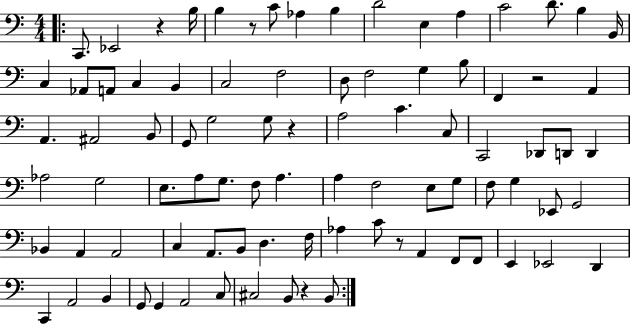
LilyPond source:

{
  \clef bass
  \numericTimeSignature
  \time 4/4
  \key c \major
  \repeat volta 2 { \bar ".|:" c,8. ees,2 r4 b16 | b4 r8 c'8 aes4 b4 | d'2 e4 a4 | c'2 d'8. b4 b,16 | \break c4 aes,8 a,8 c4 b,4 | c2 f2 | d8 f2 g4 b8 | f,4 r2 a,4 | \break a,4. ais,2 b,8 | g,8 g2 g8 r4 | a2 c'4. c8 | c,2 des,8 d,8 d,4 | \break aes2 g2 | e8. a8 g8. f8 a4. | a4 f2 e8 g8 | f8 g4 ees,8 g,2 | \break bes,4 a,4 a,2 | c4 a,8. b,8 d4. f16 | aes4 c'8 r8 a,4 f,8 f,8 | e,4 ees,2 d,4 | \break c,4 a,2 b,4 | g,8 g,4 a,2 c8 | cis2 b,8 r4 b,8 | }
}